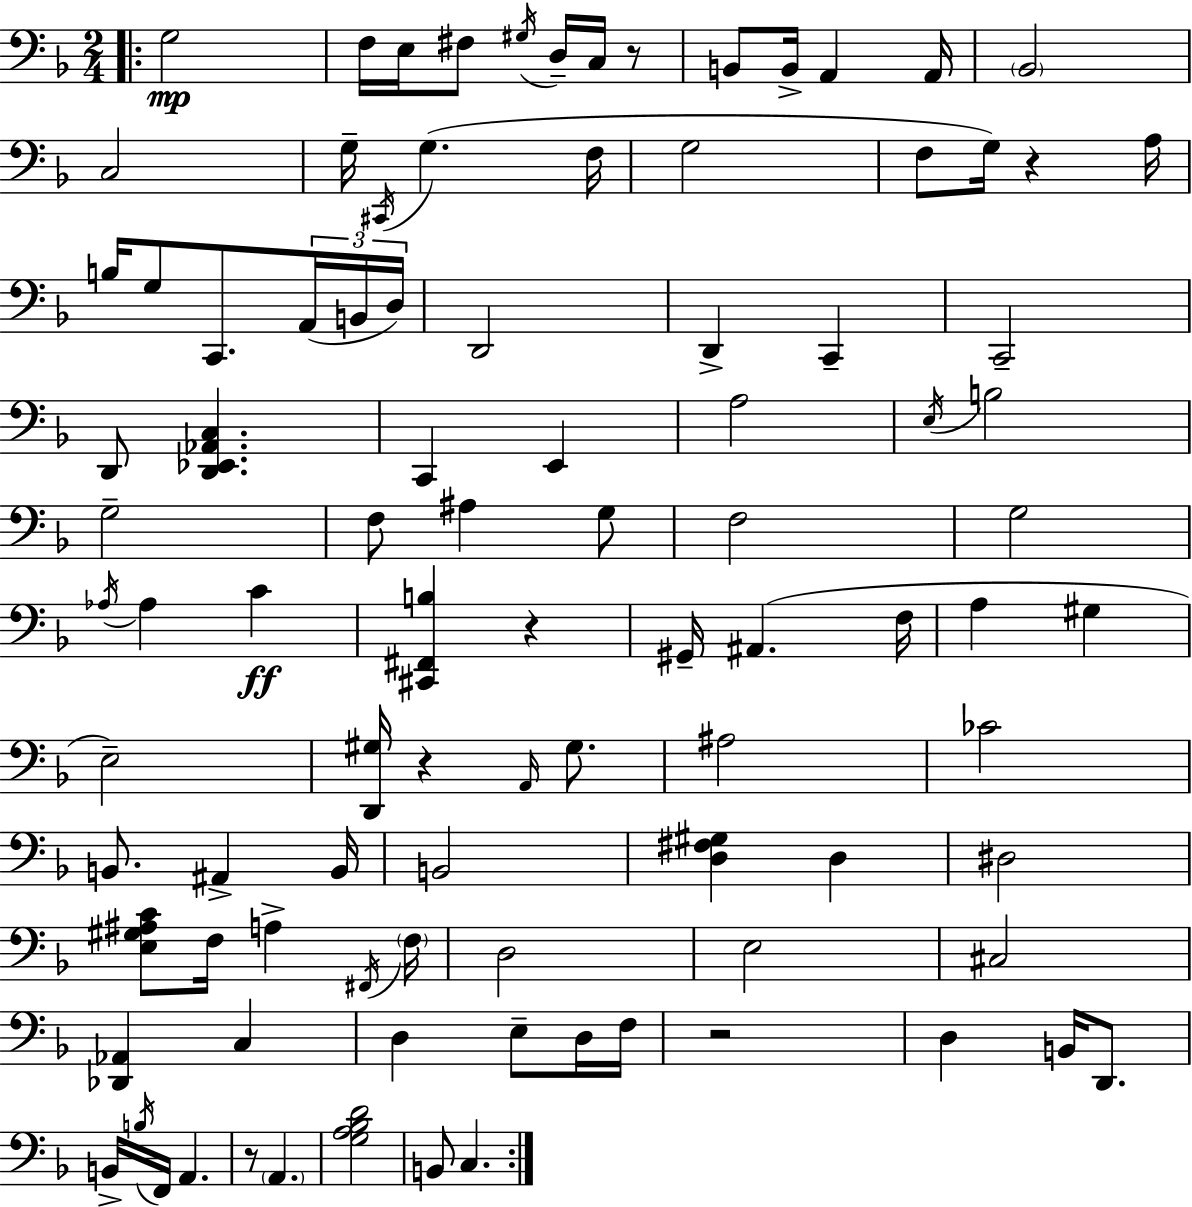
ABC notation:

X:1
T:
M:2/4
L:1/8
K:Dm clef=bass
|: !mp!G,4 | F,/2 E,/2 ^F, {/^G,/2} !tenuto!D,/2 C,/2 z | =B,, !accent!=B,,/2 A,,2 A,,/2 | B,,4 |
C,4 | !tenuto!G,/2 {/^C,,/2} (G,3 F,/2 | G,4 | F, G,/2) z2 A,/2 |
=B,/2 G, C,,3/2 (3(A,,/2 =B,,/2 D,/2) | D,,4 | !accent!D,,2 !tenuto!C,,2 | !tenuto!C,,4 |
D,, [D,,_E,,_A,,C,]3 | C,,2 E,,2 | A,4 | {/E,/2} =B,4 |
!tenuto!G,4 | F, ^A,2 G, | F,4 | G,4 |
{/_A,/2} _A,2 !ff!C2 | [^C,,^F,,=B,]2 z2 | !tenuto!^G,,/2 (^A,,3 F,/2 | A,2 ^G,2 |
!tenuto!E,4) | [D,,^G,]/2 z2 {A,,/2} ^G,3/2 | ^A,4 | _C4 |
=B,,3/2 !accent!^A,,2 =B,,/2 | =B,,4 | [D,^F,^G,]2 D,2 | ^D,4 |
[E,^G,^A,C] F,/2 !accent!=A,2 {/^F,,/2} =F,/2 | D,4 | E,4 | ^C,4 |
[_D,,_A,,]2 C,2 | D,2 !tenuto!E, D,/2 F,/2 | z4 | D,2 =B,,/2 D,,3/2 |
!accent!=B,,/2 {/=B,/2} F,,/2 A,,3 | z A,,3 | [G,A,B,D]4 | =B,, C,3 :|